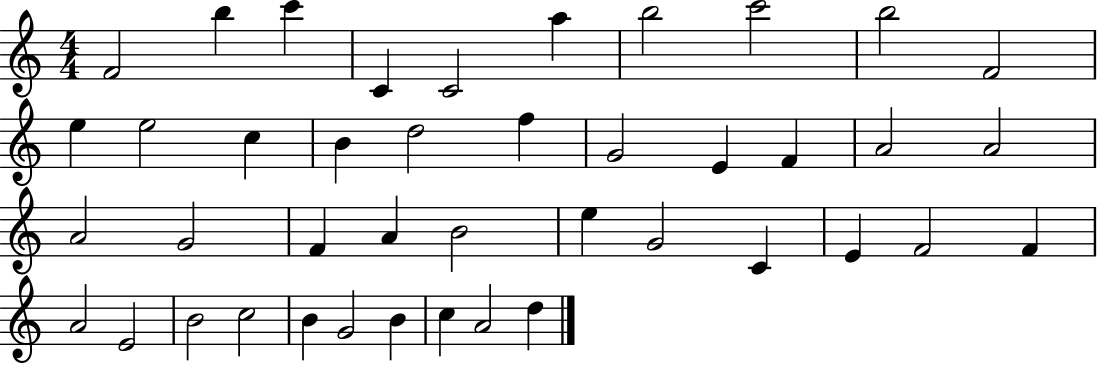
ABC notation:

X:1
T:
M:4/4
L:1/8
K:C
F4 b2 c'2 | C2 C4 a2 | b4 c'4 | b4 F4 |
e2 e4 c2 | B2 d4 f2 | G4 E2 F2 | A4 A4 |
A4 G4 | F2 A2 B4 | e2 G4 C2 | E2 F4 F2 |
A4 E4 | B4 c4 | B2 G4 B2 | c2 A4 d2 |]